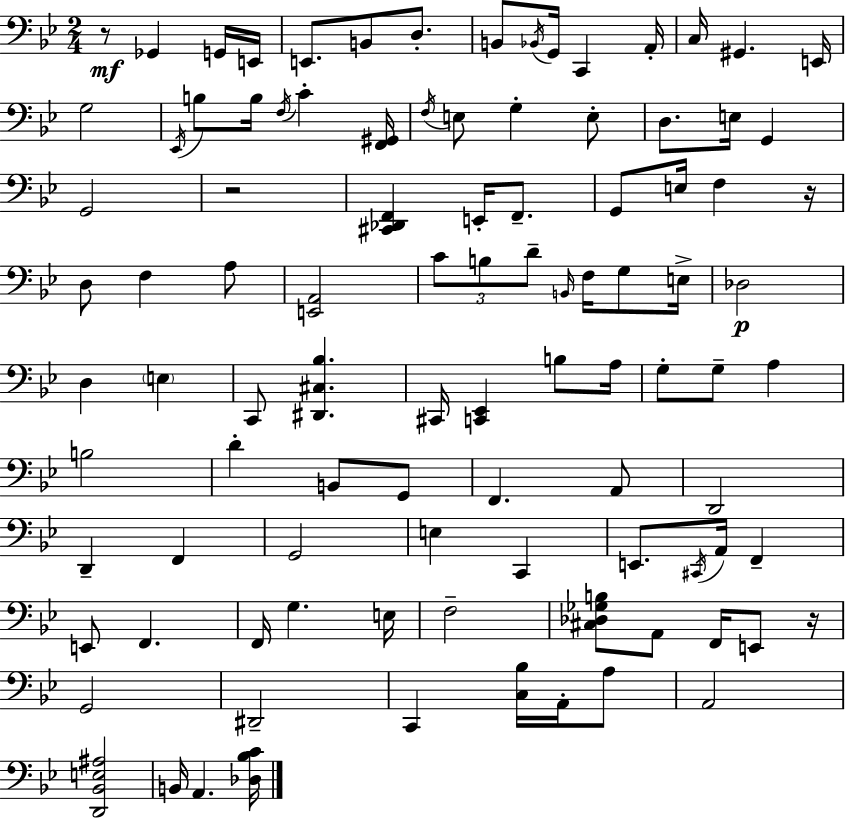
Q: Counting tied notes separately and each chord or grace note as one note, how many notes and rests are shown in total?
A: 99